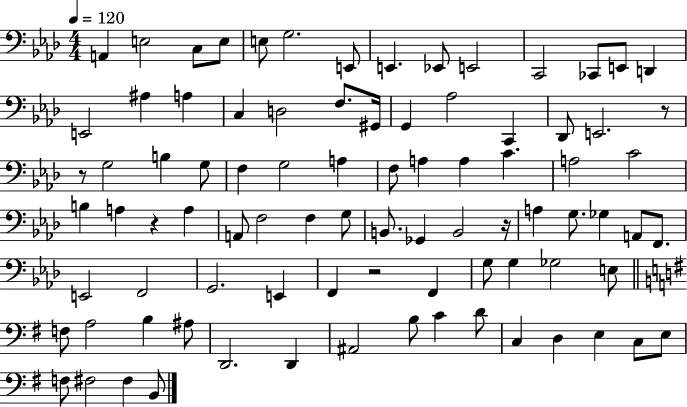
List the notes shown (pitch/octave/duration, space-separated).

A2/q E3/h C3/e E3/e E3/e G3/h. E2/e E2/q. Eb2/e E2/h C2/h Cb2/e E2/e D2/q E2/h A#3/q A3/q C3/q D3/h F3/e. G#2/s G2/q Ab3/h C2/q Db2/e E2/h. R/e R/e G3/h B3/q G3/e F3/q G3/h A3/q F3/e A3/q A3/q C4/q. A3/h C4/h B3/q A3/q R/q A3/q A2/e F3/h F3/q G3/e B2/e. Gb2/q B2/h R/s A3/q G3/e. Gb3/q A2/e F2/e. E2/h F2/h G2/h. E2/q F2/q R/h F2/q G3/e G3/q Gb3/h E3/e F3/e A3/h B3/q A#3/e D2/h. D2/q A#2/h B3/e C4/q D4/e C3/q D3/q E3/q C3/e E3/e F3/e F#3/h F#3/q B2/e